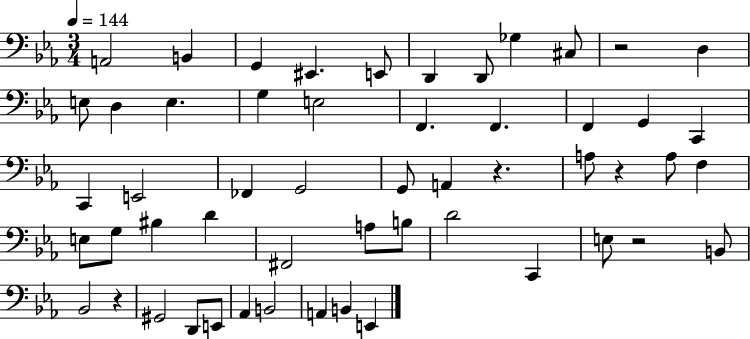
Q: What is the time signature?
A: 3/4